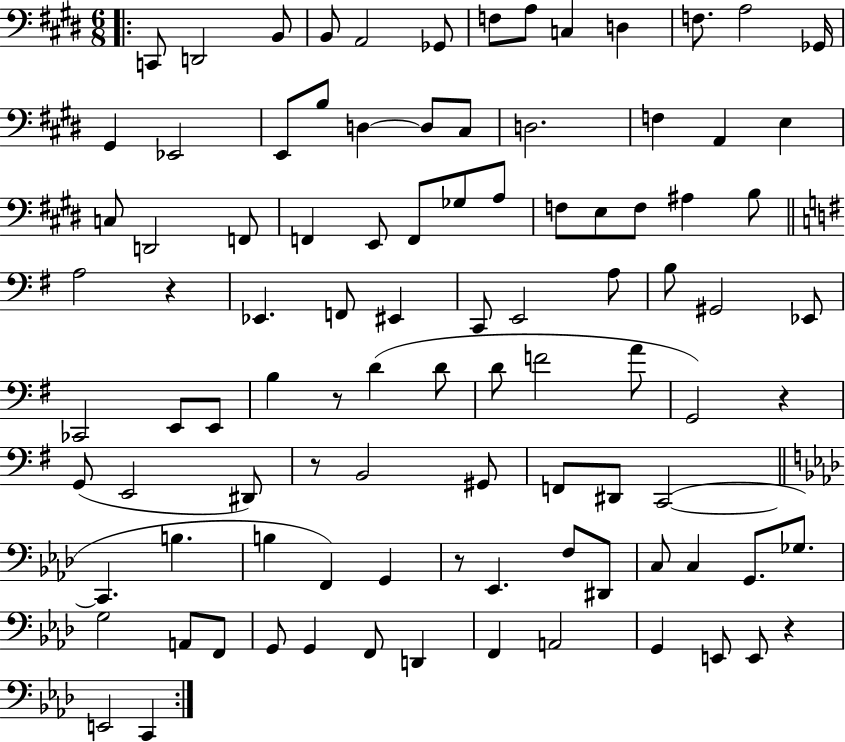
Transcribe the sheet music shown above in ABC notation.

X:1
T:
M:6/8
L:1/8
K:E clef=bass
|: =C,, =D,,4 B,, | B,, A,,4 _G,, | =F, A, =C,2 =D,2 | =F,3/2 A,4 _G,,/2 |
G,,2 _E,,4 | E,, B, =D,2- =D, C, | =D,6 | =F,2 A,,2 E,2 |
=C, =D,,4 =F,, | =F,,2 E,, =F,, _G, A, | =F, E, =F, ^A,2 B, ||
K:Em clef=bass
A,4 z2 | _E,,3 =F,, ^E,,2 | C,, E,,4 A, | B, ^G,,4 _E,, |
_C,,4 E,, E,, | B,2 z (D2 D | D =F4 A | G,,4) z2 |
(G,, E,,4 ^D,,) | z B,,4 ^G,, | =F,, ^D,, (C,,4- ||
K:Fm clef=bass
C,,3 =B,3 | =B,2 F,,2) G,,2 | z E,,3 F, ^D,, | C, C,2 G,,3/2 _G,3/2 |
G,4 =A,, F,, | G,, G,,2 F,, =D,,2 | F,,2 =A,,4 | G,,2 =E,, =E,, z2 |
=E,,4 C,,2 :|